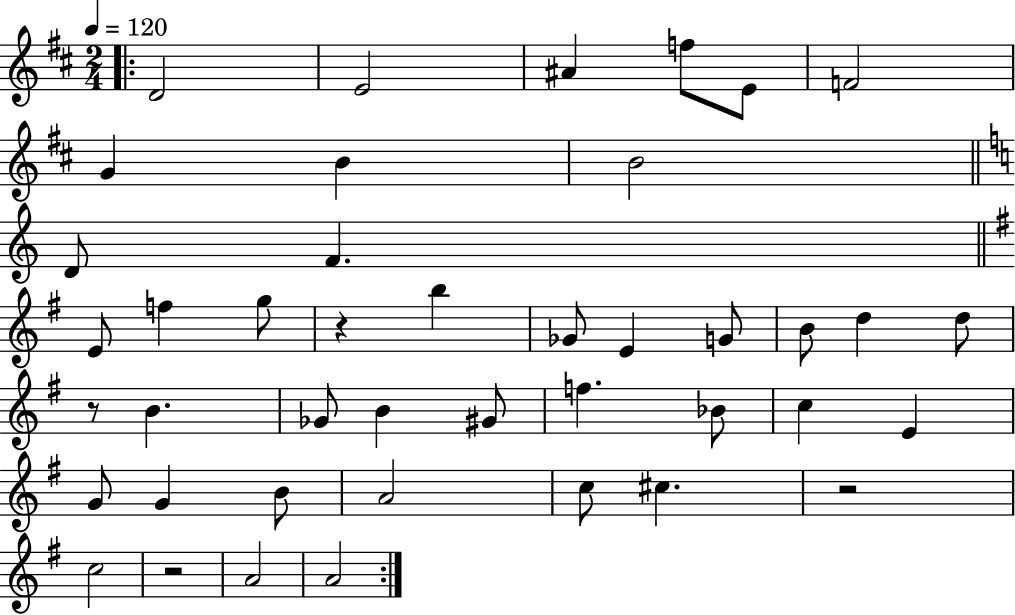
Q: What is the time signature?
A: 2/4